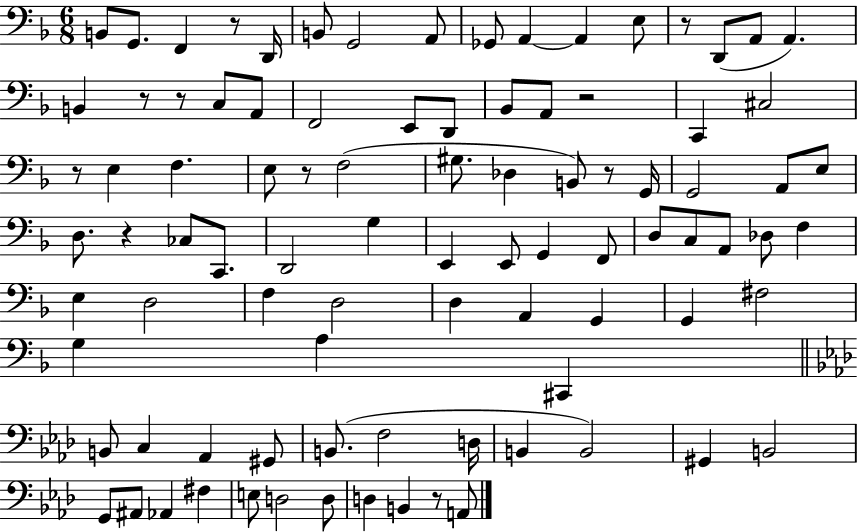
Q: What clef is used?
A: bass